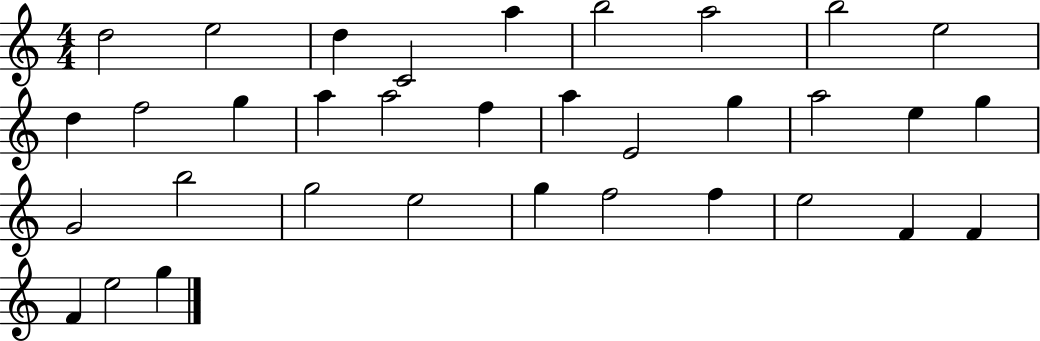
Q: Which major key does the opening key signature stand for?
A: C major